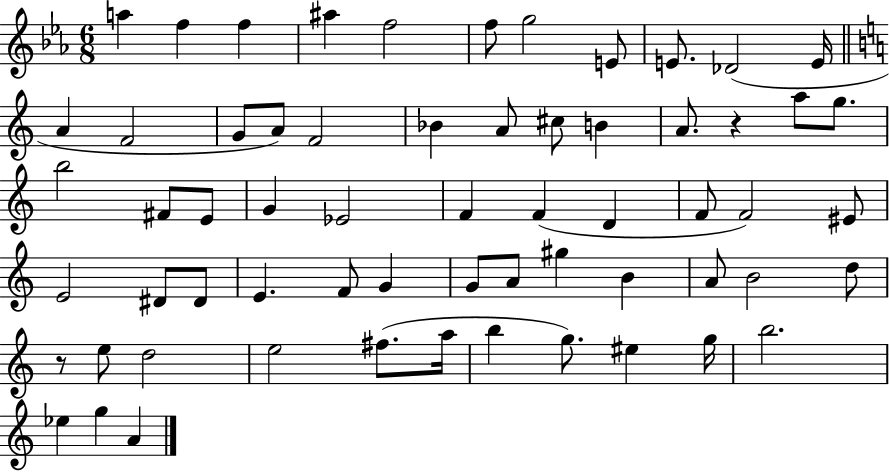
A5/q F5/q F5/q A#5/q F5/h F5/e G5/h E4/e E4/e. Db4/h E4/s A4/q F4/h G4/e A4/e F4/h Bb4/q A4/e C#5/e B4/q A4/e. R/q A5/e G5/e. B5/h F#4/e E4/e G4/q Eb4/h F4/q F4/q D4/q F4/e F4/h E#4/e E4/h D#4/e D#4/e E4/q. F4/e G4/q G4/e A4/e G#5/q B4/q A4/e B4/h D5/e R/e E5/e D5/h E5/h F#5/e. A5/s B5/q G5/e. E#5/q G5/s B5/h. Eb5/q G5/q A4/q